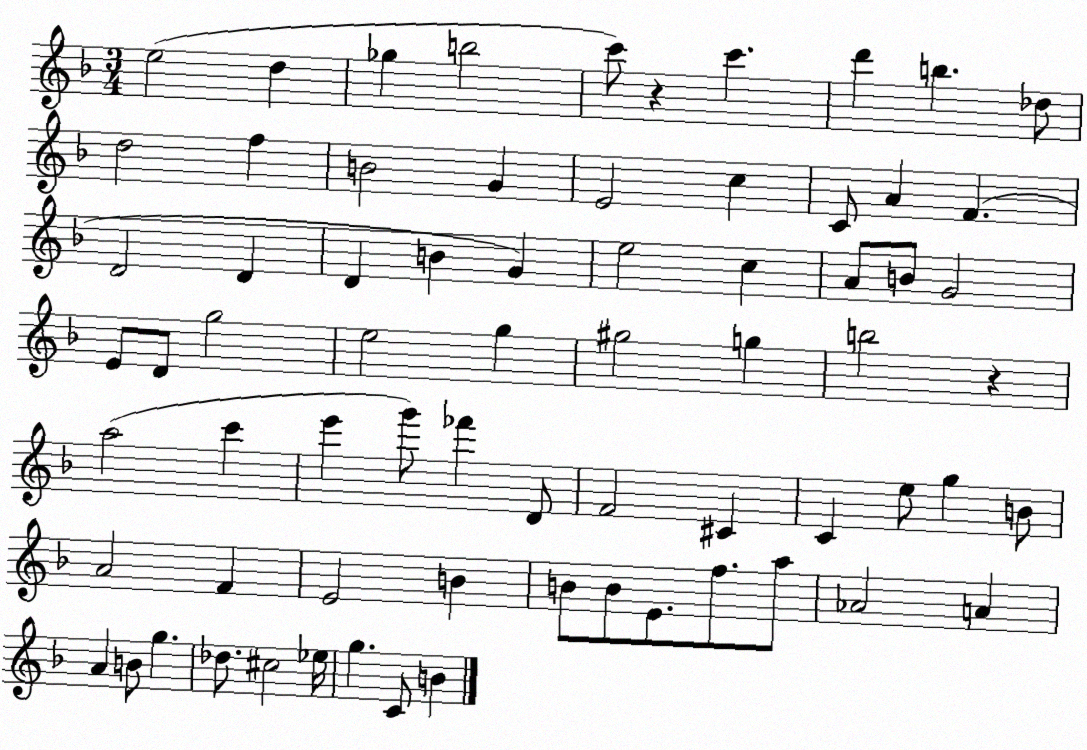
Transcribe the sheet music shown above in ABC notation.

X:1
T:
M:3/4
L:1/8
K:F
(e4 d2 | _g2 =b4 | c') z2 c'3 | d'2 =b3 _d |
d4 f2 | =B4 G2 | E4 c2 | C A2 (F3 |
D4 D2 | D2 =B2 G2) | e4 c2 | A =B G4 |
E D g4 | e4 g2 | ^g4 =g2 | =b4 z2 |
(a4 c'2 | e'2 g') _f'2 D | F4 ^C2 | C2 e g2 =B |
A4 F2 | E4 =B2 | =B =B E3/2 f3/2 a | _A4 =A2 |
A2 =B g3 | _d3/2 ^c4 _e/2 | g3 C =B2 |]